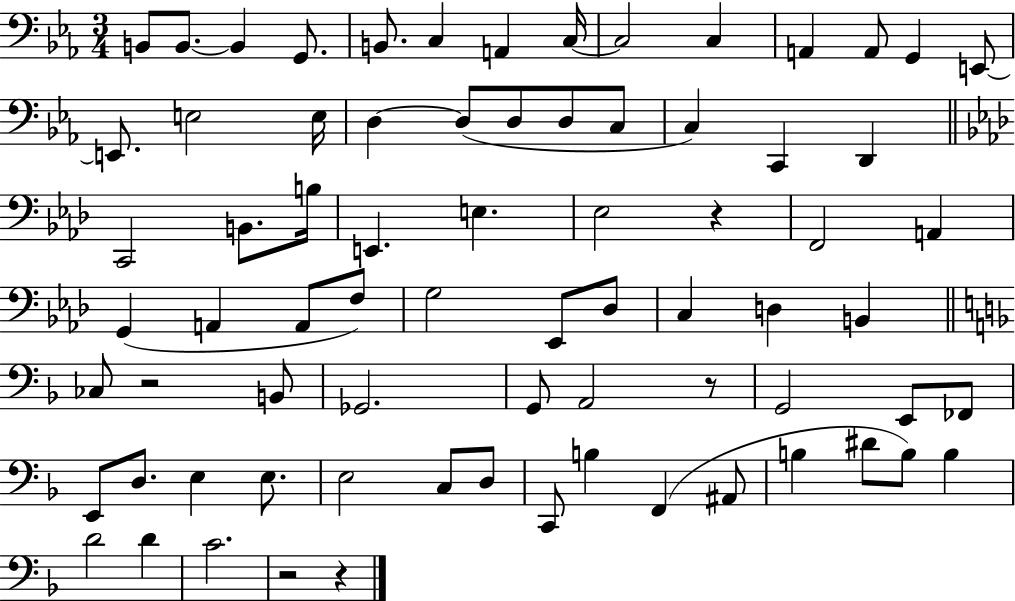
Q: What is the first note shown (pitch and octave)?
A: B2